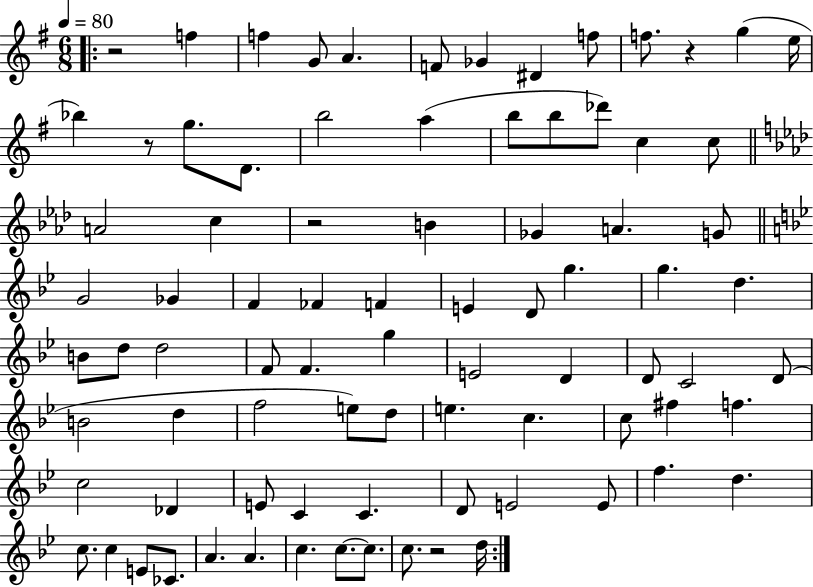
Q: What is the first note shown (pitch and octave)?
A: F5